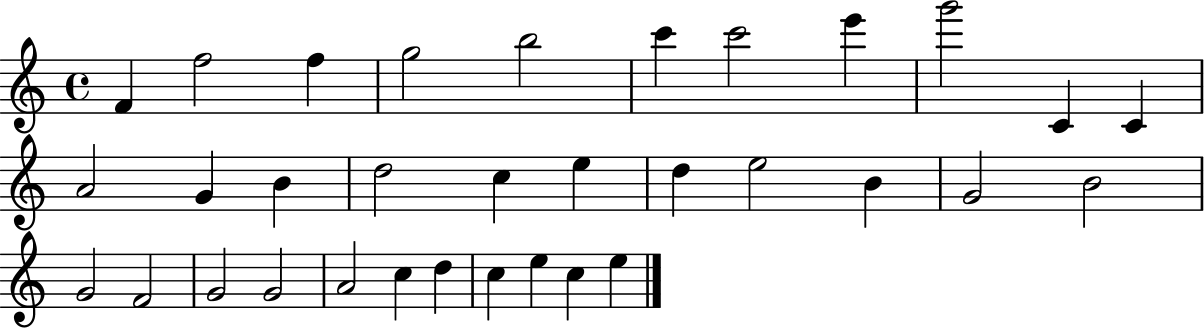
{
  \clef treble
  \time 4/4
  \defaultTimeSignature
  \key c \major
  f'4 f''2 f''4 | g''2 b''2 | c'''4 c'''2 e'''4 | g'''2 c'4 c'4 | \break a'2 g'4 b'4 | d''2 c''4 e''4 | d''4 e''2 b'4 | g'2 b'2 | \break g'2 f'2 | g'2 g'2 | a'2 c''4 d''4 | c''4 e''4 c''4 e''4 | \break \bar "|."
}